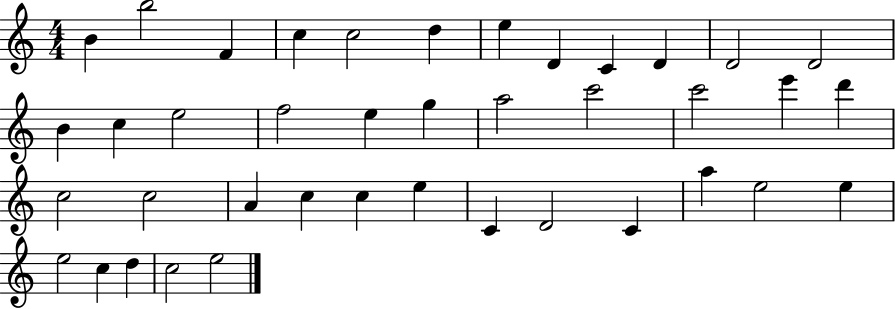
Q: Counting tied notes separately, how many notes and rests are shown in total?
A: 40